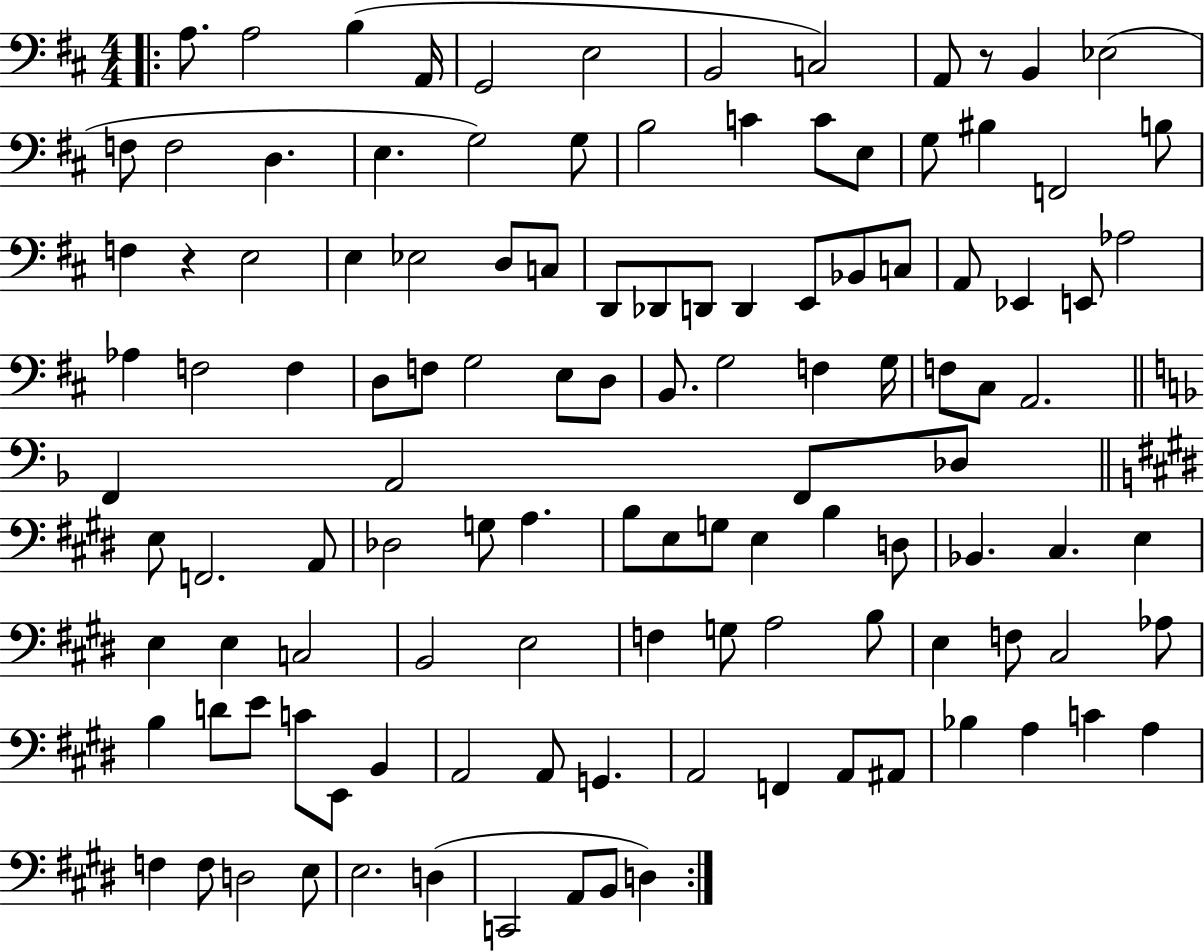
A3/e. A3/h B3/q A2/s G2/h E3/h B2/h C3/h A2/e R/e B2/q Eb3/h F3/e F3/h D3/q. E3/q. G3/h G3/e B3/h C4/q C4/e E3/e G3/e B#3/q F2/h B3/e F3/q R/q E3/h E3/q Eb3/h D3/e C3/e D2/e Db2/e D2/e D2/q E2/e Bb2/e C3/e A2/e Eb2/q E2/e Ab3/h Ab3/q F3/h F3/q D3/e F3/e G3/h E3/e D3/e B2/e. G3/h F3/q G3/s F3/e C#3/e A2/h. F2/q A2/h F2/e Db3/e E3/e F2/h. A2/e Db3/h G3/e A3/q. B3/e E3/e G3/e E3/q B3/q D3/e Bb2/q. C#3/q. E3/q E3/q E3/q C3/h B2/h E3/h F3/q G3/e A3/h B3/e E3/q F3/e C#3/h Ab3/e B3/q D4/e E4/e C4/e E2/e B2/q A2/h A2/e G2/q. A2/h F2/q A2/e A#2/e Bb3/q A3/q C4/q A3/q F3/q F3/e D3/h E3/e E3/h. D3/q C2/h A2/e B2/e D3/q